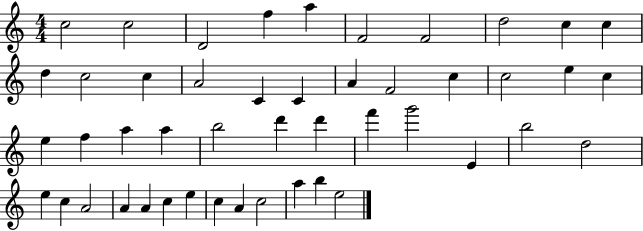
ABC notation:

X:1
T:
M:4/4
L:1/8
K:C
c4 c4 | D4 f2 a2 | F4 F4 | d4 c2 c2 |
d2 c4 c2 | A4 C2 C2 | A2 F4 c2 | c4 e2 c2 |
e2 f2 a2 a2 | b4 d'2 d'2 | f'2 g'4 E2 | b4 d4 |
e2 c2 A4 | A2 A2 c2 e2 | c2 A2 c4 | a2 b2 e4 |]